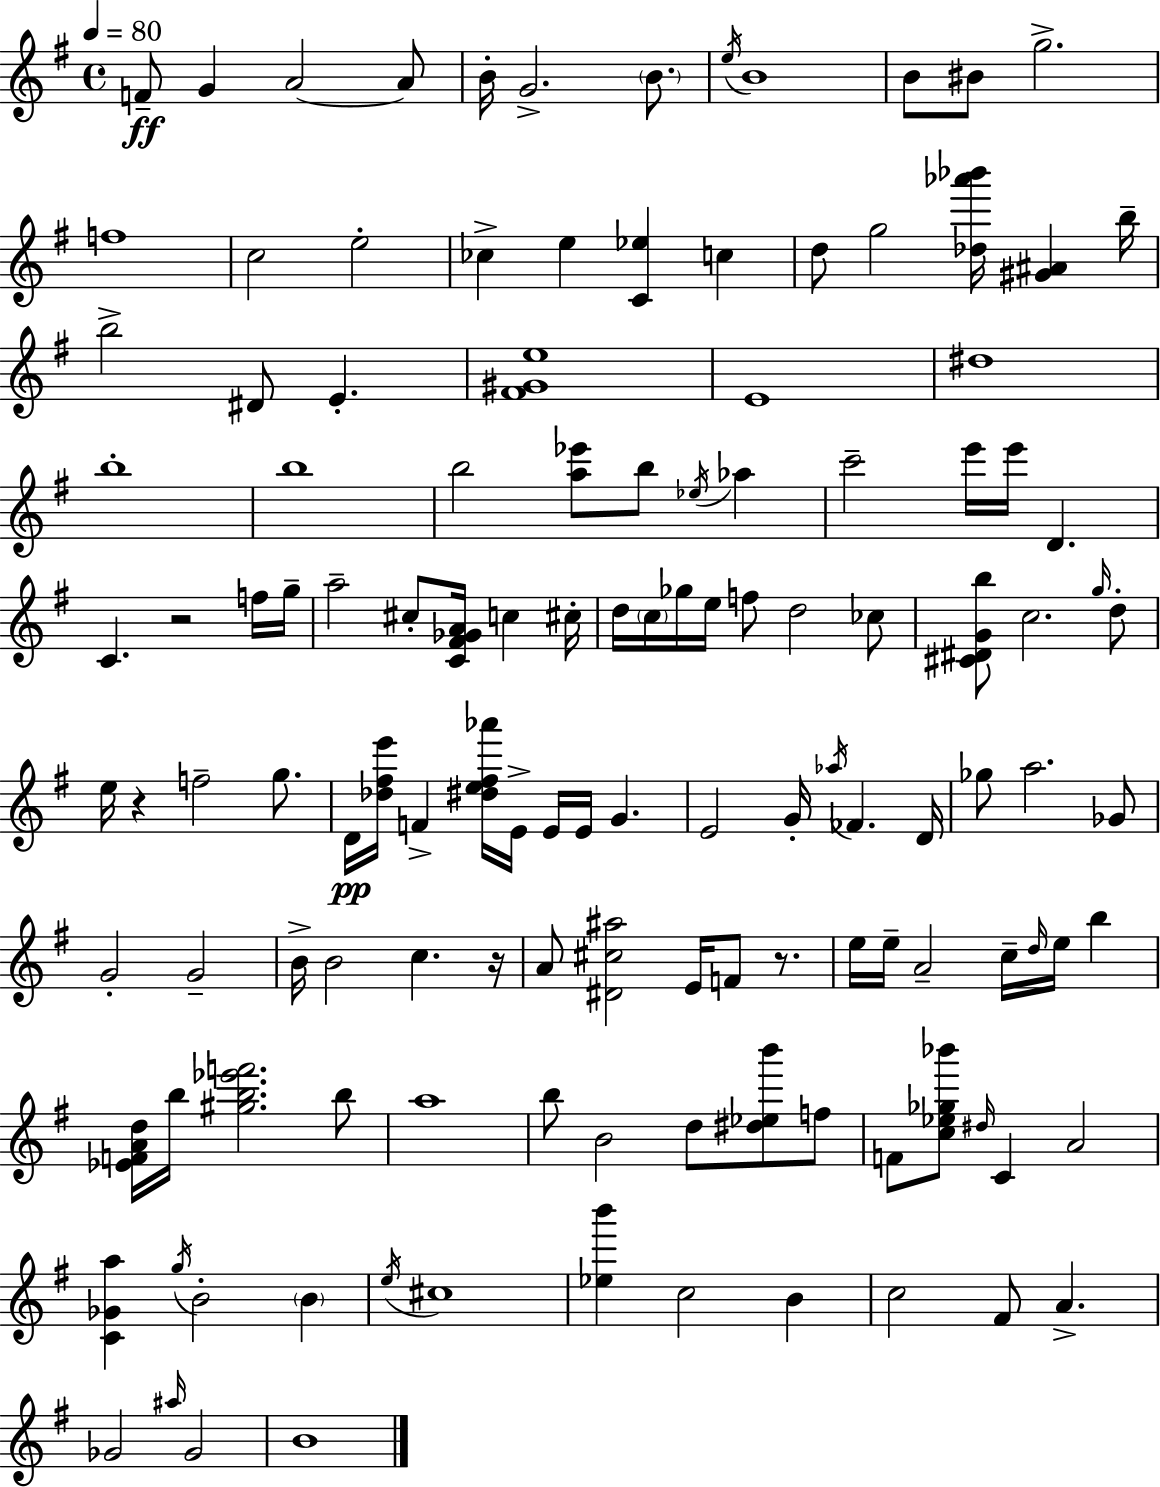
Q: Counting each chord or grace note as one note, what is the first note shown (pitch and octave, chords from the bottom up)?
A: F4